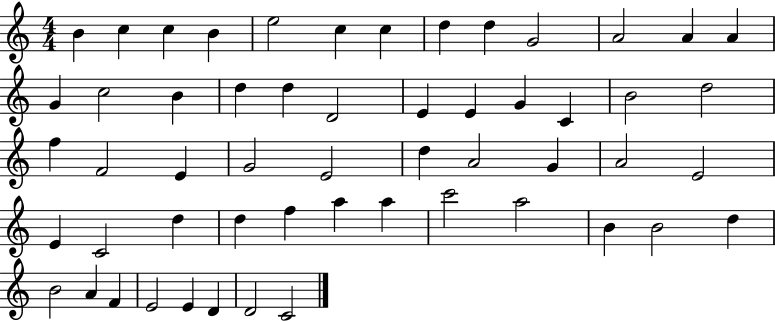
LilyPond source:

{
  \clef treble
  \numericTimeSignature
  \time 4/4
  \key c \major
  b'4 c''4 c''4 b'4 | e''2 c''4 c''4 | d''4 d''4 g'2 | a'2 a'4 a'4 | \break g'4 c''2 b'4 | d''4 d''4 d'2 | e'4 e'4 g'4 c'4 | b'2 d''2 | \break f''4 f'2 e'4 | g'2 e'2 | d''4 a'2 g'4 | a'2 e'2 | \break e'4 c'2 d''4 | d''4 f''4 a''4 a''4 | c'''2 a''2 | b'4 b'2 d''4 | \break b'2 a'4 f'4 | e'2 e'4 d'4 | d'2 c'2 | \bar "|."
}